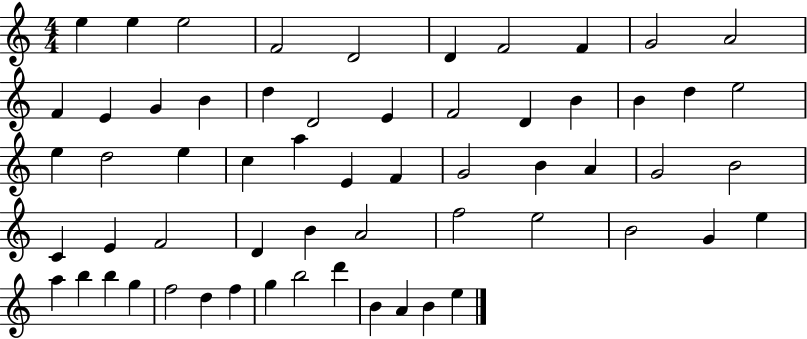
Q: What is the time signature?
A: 4/4